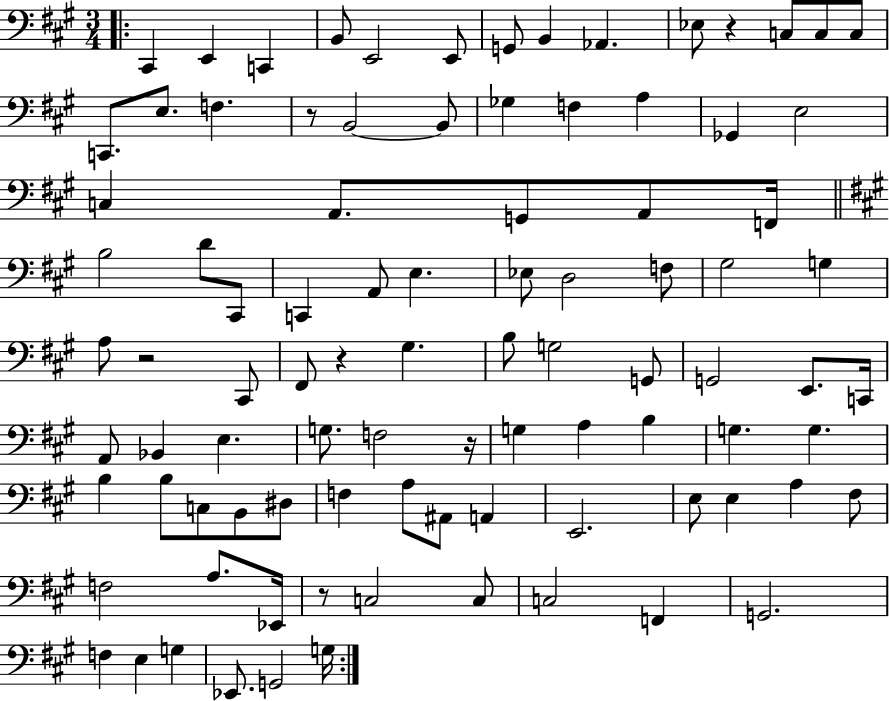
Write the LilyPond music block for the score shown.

{
  \clef bass
  \numericTimeSignature
  \time 3/4
  \key a \major
  \repeat volta 2 { \bar ".|:" cis,4 e,4 c,4 | b,8 e,2 e,8 | g,8 b,4 aes,4. | ees8 r4 c8 c8 c8 | \break c,8. e8. f4. | r8 b,2~ b,8 | ges4 f4 a4 | ges,4 e2 | \break c4 a,8. g,8 a,8 f,16 | \bar "||" \break \key a \major b2 d'8 cis,8 | c,4 a,8 e4. | ees8 d2 f8 | gis2 g4 | \break a8 r2 cis,8 | fis,8 r4 gis4. | b8 g2 g,8 | g,2 e,8. c,16 | \break a,8 bes,4 e4. | g8. f2 r16 | g4 a4 b4 | g4. g4. | \break b4 b8 c8 b,8 dis8 | f4 a8 ais,8 a,4 | e,2. | e8 e4 a4 fis8 | \break f2 a8. ees,16 | r8 c2 c8 | c2 f,4 | g,2. | \break f4 e4 g4 | ees,8. g,2 g16 | }
}